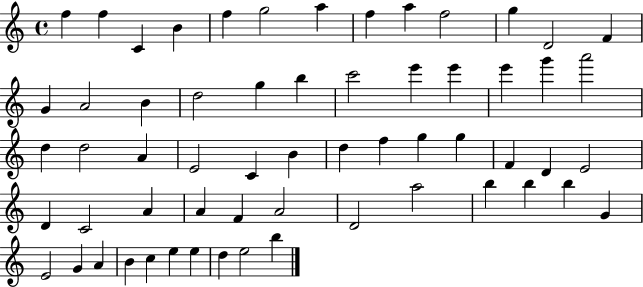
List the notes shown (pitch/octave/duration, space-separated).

F5/q F5/q C4/q B4/q F5/q G5/h A5/q F5/q A5/q F5/h G5/q D4/h F4/q G4/q A4/h B4/q D5/h G5/q B5/q C6/h E6/q E6/q E6/q G6/q A6/h D5/q D5/h A4/q E4/h C4/q B4/q D5/q F5/q G5/q G5/q F4/q D4/q E4/h D4/q C4/h A4/q A4/q F4/q A4/h D4/h A5/h B5/q B5/q B5/q G4/q E4/h G4/q A4/q B4/q C5/q E5/q E5/q D5/q E5/h B5/q